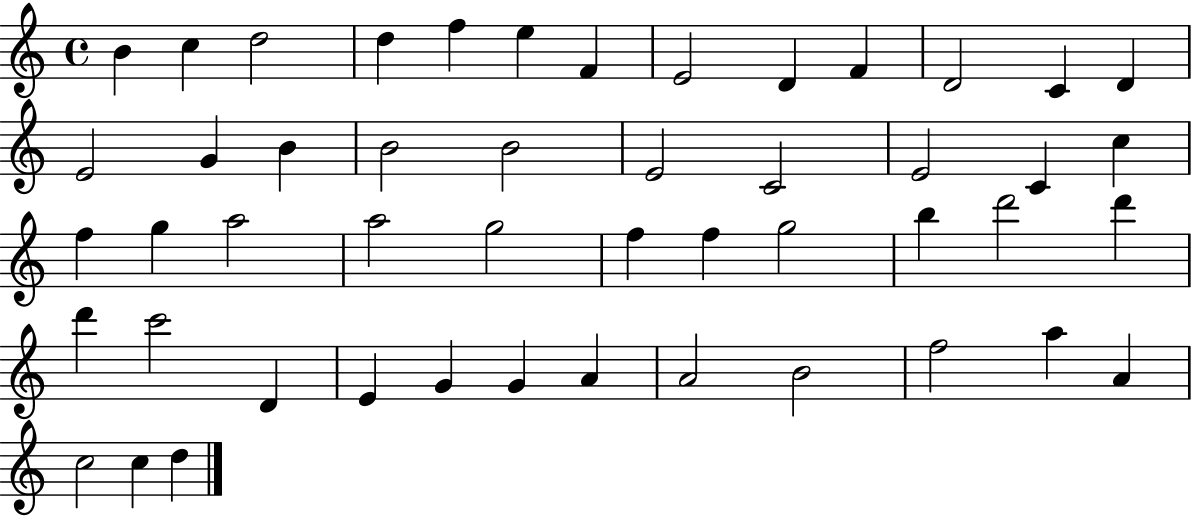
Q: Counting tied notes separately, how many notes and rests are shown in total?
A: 49